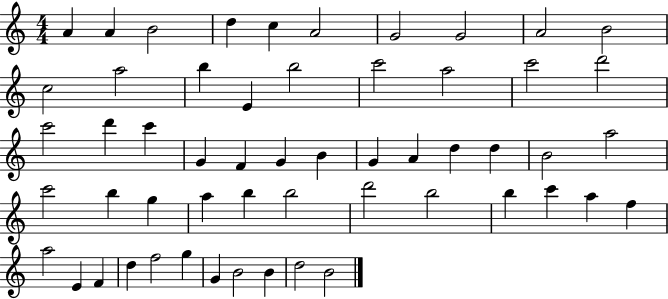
X:1
T:
M:4/4
L:1/8
K:C
A2 A2 B4 | d2 c2 A4 | G4 G4 | A4 B4 |
c4 a4 | b2 E2 b4 | c'4 a4 | c'4 d'4 |
c'4 d'2 c'2 | G2 F2 G2 B2 | G2 A2 d2 d2 | B4 a4 |
c'4 b2 g2 | a2 b2 b4 | d'4 b4 | b2 c'2 a2 f2 |
a4 E2 F2 | d2 f4 g2 | G2 B4 B2 | d4 B4 |]